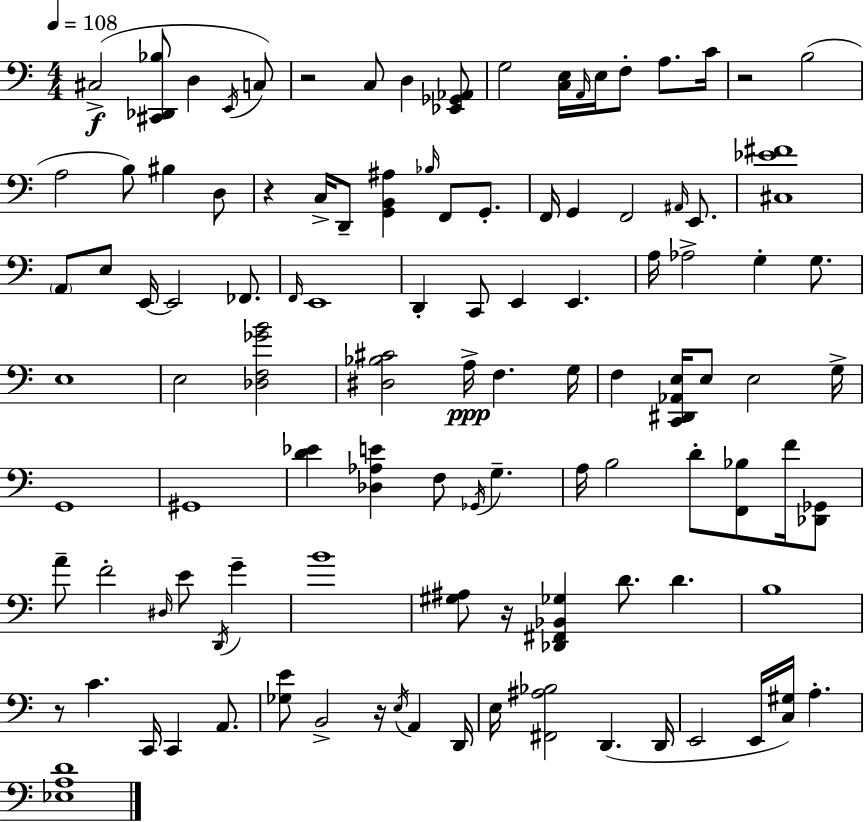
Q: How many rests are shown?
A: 6